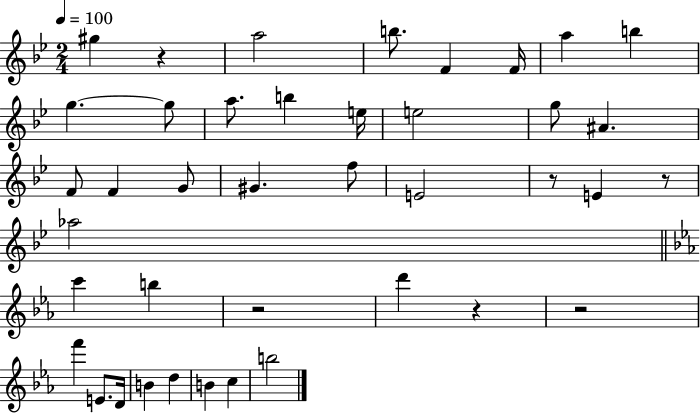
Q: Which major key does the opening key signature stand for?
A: Bb major